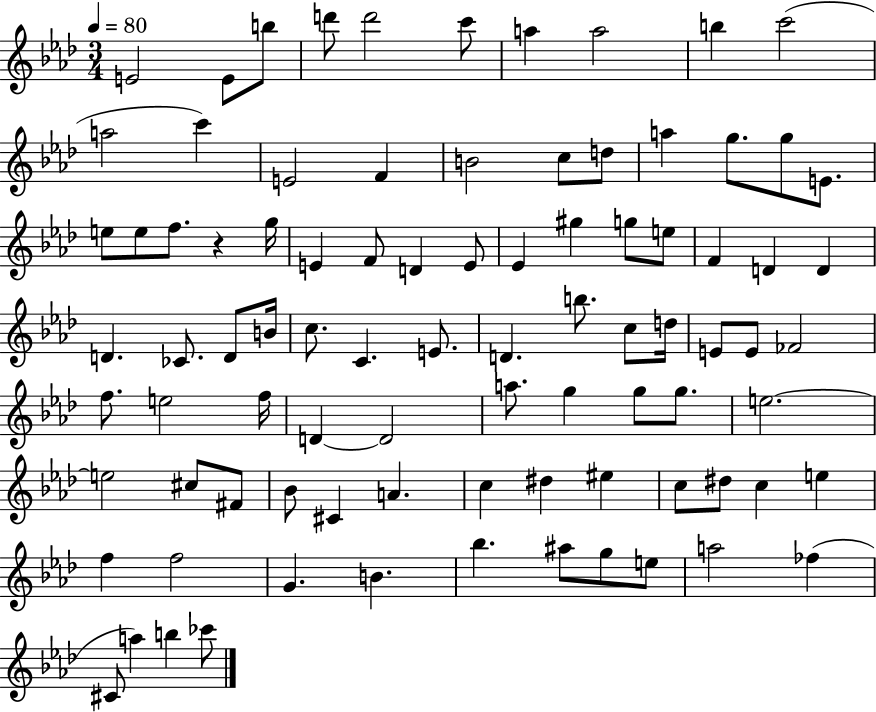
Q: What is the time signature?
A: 3/4